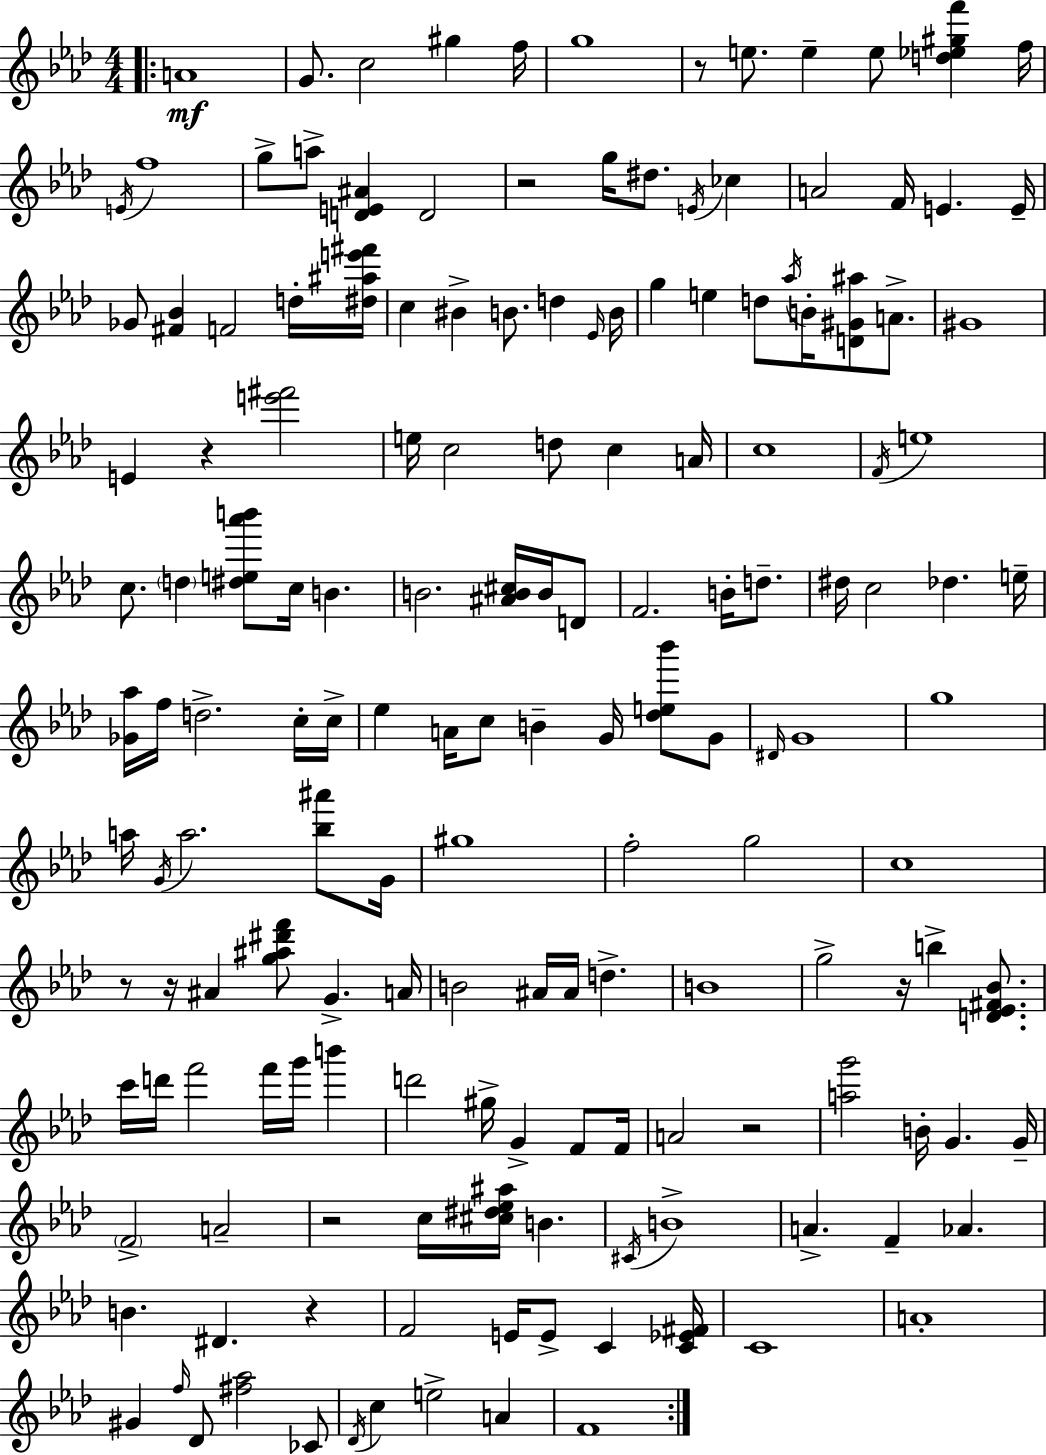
X:1
T:
M:4/4
L:1/8
K:Ab
|: !mf!=A8 | G3/2 c4 ^g2 f/2 | g8 | z =e3/2 !tenuto!=e2 =e [=d_e^gf']2 f/2 |
{/=E/2} f8 | !accent!g !accent!=a [=D=E^A]2 =D4 | z4 g/2 ^d3/2 {/=E/2} _c2 | =A4 F/2 =E3 !tenuto!=E/2 |
_G [^FB]2 =F4 .=d/2 [^d^a=e'^f']/2 | c2 !accent!^B2 =B3/2 =d2 {E/2} =B/2 | g2 =e2 =d {/a/2} .=B/2 [=D^G^a] !accent!=A3/2 | ^G8 |
=E2 z2 [=e'^f']4 | =e/2 c4 =d c2 =A/2 | c8 | {/F/2} =e8 |
c3/2 =d2 [^d=ea'=b'] c/2 =B3 | =B6 [^A=B^c]/2 =B/2 =D | F6 .=B/2 !tenuto!=d3/2 | ^d/2 c4 _d3 !tenuto!=e/2 |
[_Ga]/2 f/2 !accent!=d6 .c/2 !accent!c/2 | e2 =A/2 c !tenuto!=B2 G/2 [d=e_b'] G | {^D/2} G8 | g8 |
=a/2 {/G/2} =a6 [b^a'] G/2 | ^g8 | .f4 g4 | c8 |
z z/2 ^A2 [g^a^d'f'] !accent!G3 =A/2 | =B4 ^A/2 ^A/2 !accent!=d3 | =B8 | !accent!g4 z/2 !accent!=b2 [=DE^F_B]3/2 |
c'/2 =d'/2 f'4 f'/2 g'/2 =b'2 | =d'4 !accent!^g/2 !accent!=G2 F F/2 | =A4 z4 | [=ag']4 .=B/2 G3 !tenuto!G/2 |
!accent!F4 !tenuto!=A4 | z4 c/2 [^c^de^a]/2 =B3 | {/^C/2} !accent!=B8 | !accent!=A3 !tenuto!F2 _A3 |
=B3 ^D3 z2 | F4 =E/2 !accent!=E C2 [C_E^F]/2 | C8 | .=A8 |
^G2 {f/2} D [^fa]4 _C | {/D/2} c2 !accent!=e4 =A2 | F8 :|